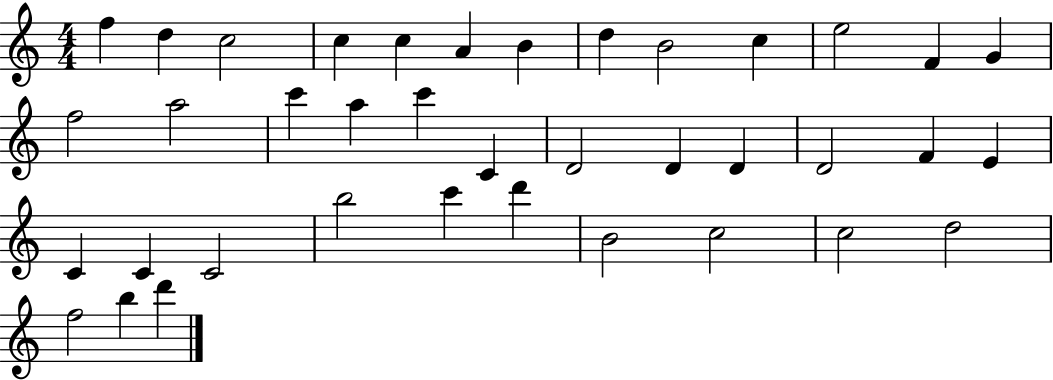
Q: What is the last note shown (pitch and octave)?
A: D6